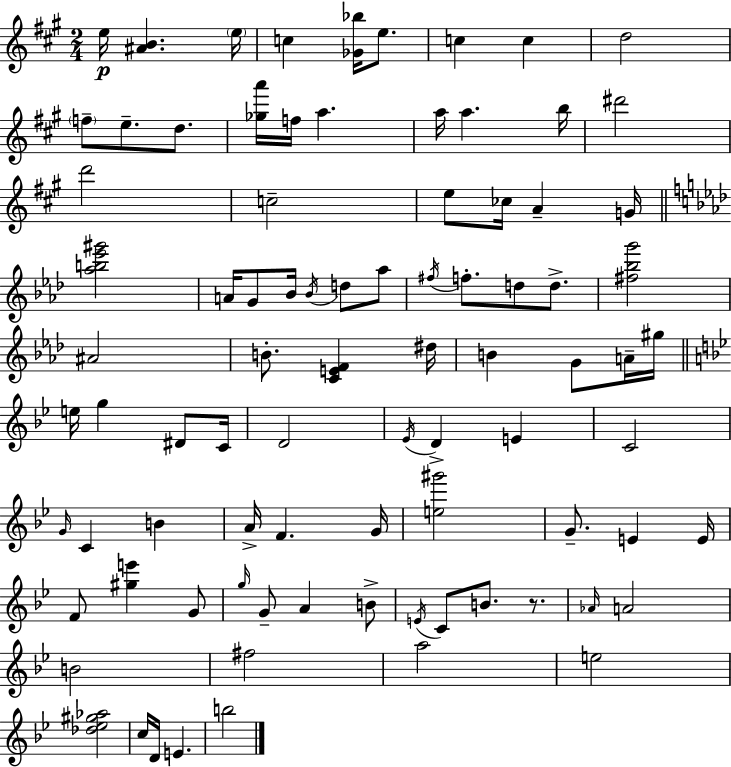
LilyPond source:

{
  \clef treble
  \numericTimeSignature
  \time 2/4
  \key a \major
  e''16\p <ais' b'>4. \parenthesize e''16 | c''4 <ges' bes''>16 e''8. | c''4 c''4 | d''2 | \break \parenthesize f''8-- e''8.-- d''8. | <ges'' a'''>16 f''16 a''4. | a''16 a''4. b''16 | dis'''2 | \break d'''2 | c''2-- | e''8 ces''16 a'4-- g'16 | \bar "||" \break \key f \minor <aes'' b'' ees''' gis'''>2 | a'16 g'8 bes'16 \acciaccatura { bes'16 } d''8 aes''8 | \acciaccatura { fis''16 } f''8.-. d''8 d''8.-> | <fis'' bes'' g'''>2 | \break ais'2 | b'8.-. <c' e' f'>4 dis''16 | b'4 g'8 a'16-- gis''16 | \bar "||" \break \key bes \major e''16 g''4 dis'8 c'16 | d'2 | \acciaccatura { ees'16 } d'4-> e'4 | c'2 | \break \grace { g'16 } c'4 b'4 | a'16-> f'4. g'16 | <e'' gis'''>2 | g'8.-- e'4 e'16 | \break f'8 <gis'' e'''>4 g'8 | \grace { g''16 } g'8-- a'4 b'8-> | \acciaccatura { e'16 } c'8 b'8. r8. | \grace { aes'16 } a'2 | \break b'2 | fis''2 | a''2 | e''2 | \break <des'' ees'' gis'' aes''>2 | c''16 d'16 e'4. | b''2 | \bar "|."
}